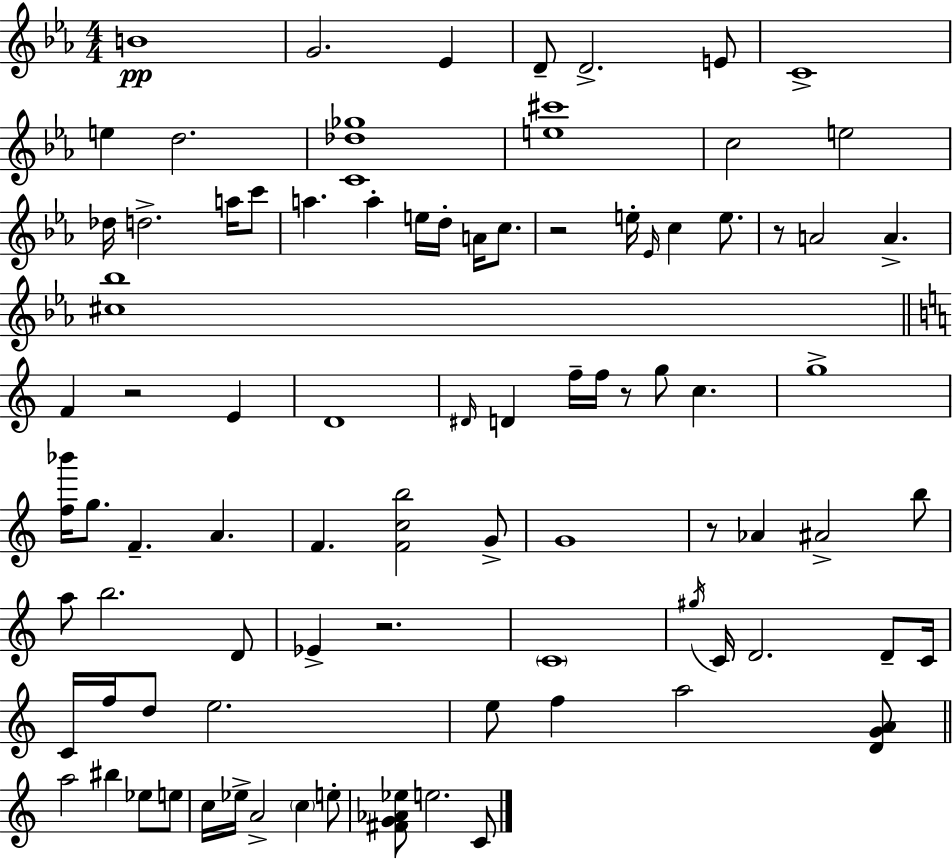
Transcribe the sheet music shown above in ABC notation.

X:1
T:
M:4/4
L:1/8
K:Eb
!pp!=B8 | G6 E2 | !tenuto!D !accent!D6 =E | !accent!C8 |
=e2 d6 | [C_d_g]8 | [=e^c']8 | c4 =e4 |
_d/2 !accent!=d6 =a/2 c' | =a3 .=a2 =e/2 .d/2 =A/2 c3/2 | z4 .=e/2 {_E/2} c2 =e3/2 | z =A4 !accent!=A3 |
[^cb]8 ||
K:C
F2 z4 E2 | D8 | {^D/2} =D2 !tenuto!f/2 f/2 z g c3 | !accent!g8 |
[f_b']/2 g3/2 !tenuto!F3 A3 | F3 [Fcb]4 !accent!G | G8 | z _A2 !accent!^A4 b |
a b6 D | !accent!_E2 z6 | C8 | {/^g/2} C/2 D6 !tenuto!D C/2 |
C/2 f/2 d e6 | e f2 a4 [DGA] ||
K:Am
a4 ^b2 _e =e | c/2 !accent!_e/2 !accent!A4 c2 .=e | [^FG_A_e] =e6 C |]